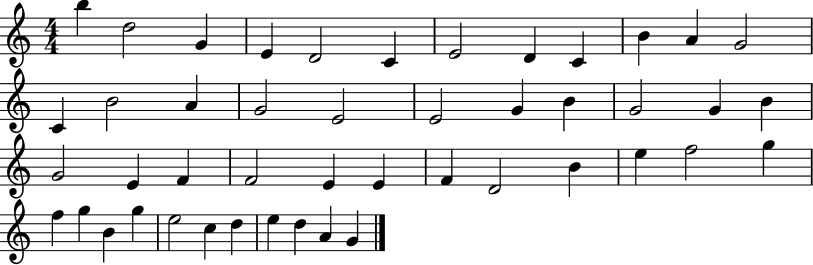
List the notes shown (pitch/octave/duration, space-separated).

B5/q D5/h G4/q E4/q D4/h C4/q E4/h D4/q C4/q B4/q A4/q G4/h C4/q B4/h A4/q G4/h E4/h E4/h G4/q B4/q G4/h G4/q B4/q G4/h E4/q F4/q F4/h E4/q E4/q F4/q D4/h B4/q E5/q F5/h G5/q F5/q G5/q B4/q G5/q E5/h C5/q D5/q E5/q D5/q A4/q G4/q